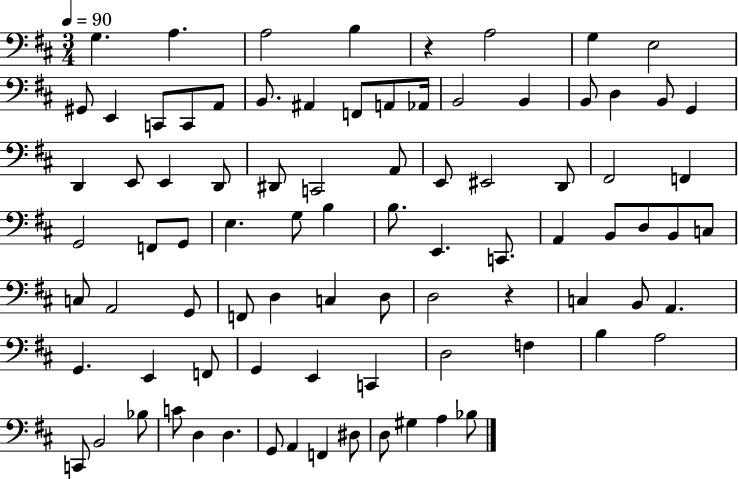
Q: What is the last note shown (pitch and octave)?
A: Bb3